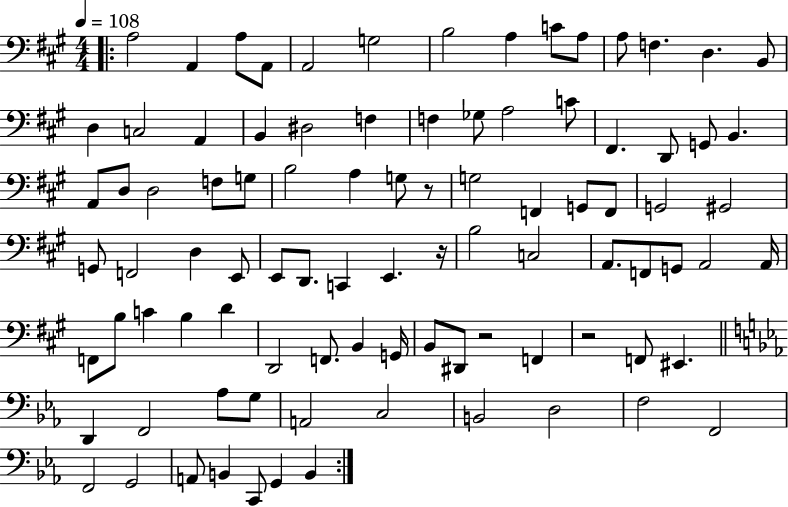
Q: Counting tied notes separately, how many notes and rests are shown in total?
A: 92